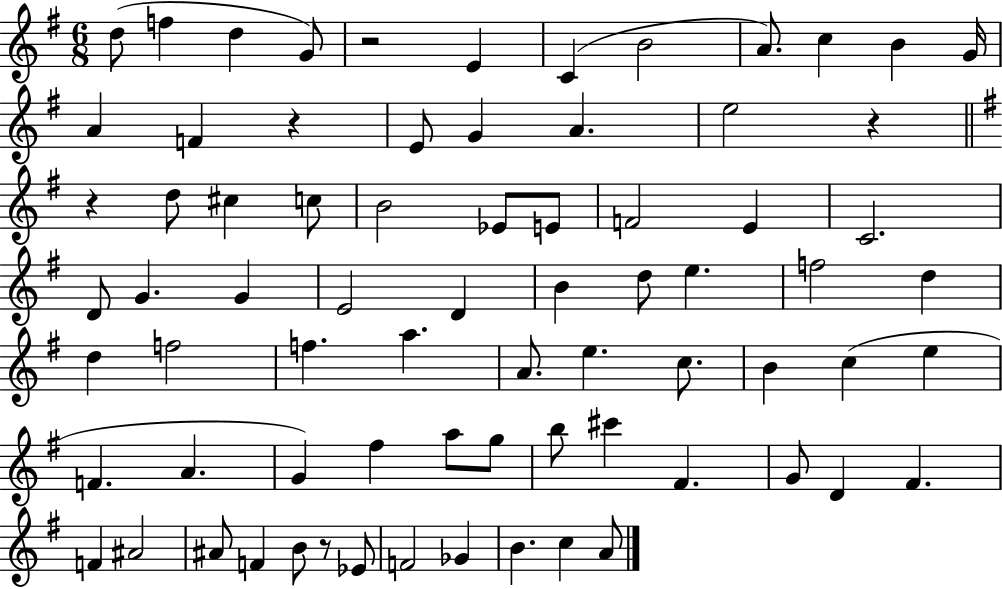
D5/e F5/q D5/q G4/e R/h E4/q C4/q B4/h A4/e. C5/q B4/q G4/s A4/q F4/q R/q E4/e G4/q A4/q. E5/h R/q R/q D5/e C#5/q C5/e B4/h Eb4/e E4/e F4/h E4/q C4/h. D4/e G4/q. G4/q E4/h D4/q B4/q D5/e E5/q. F5/h D5/q D5/q F5/h F5/q. A5/q. A4/e. E5/q. C5/e. B4/q C5/q E5/q F4/q. A4/q. G4/q F#5/q A5/e G5/e B5/e C#6/q F#4/q. G4/e D4/q F#4/q. F4/q A#4/h A#4/e F4/q B4/e R/e Eb4/e F4/h Gb4/q B4/q. C5/q A4/e